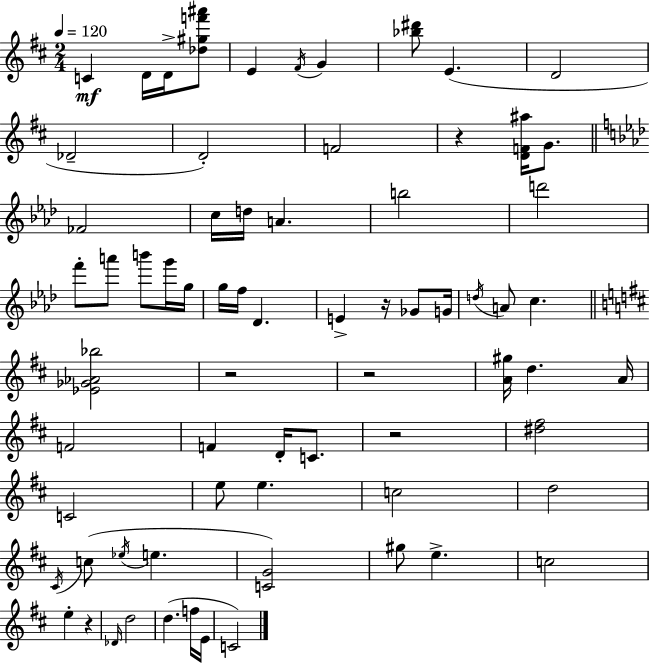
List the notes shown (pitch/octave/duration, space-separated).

C4/q D4/s D4/s [Db5,G#5,F6,A#6]/e E4/q {F#4/s} G4/q [Bb5,D#6]/e E4/q. D4/h Db4/h D4/h F4/h R/q [D4,F4,A#5]/s G4/e. Fb4/h C5/s D5/s A4/q. B5/h D6/h F6/e A6/e B6/e G6/s G5/s G5/s F5/s Db4/q. E4/q R/s Gb4/e G4/s {D5/s} A4/e C5/q. [Eb4,Gb4,Ab4,Bb5]/h R/h R/h [A4,G#5]/s D5/q. A4/s F4/h F4/q D4/s C4/e. R/h [D#5,F#5]/h C4/h E5/e E5/q. C5/h D5/h {C#4/s} C5/e {Eb5/s} E5/q. [C4,G4]/h G#5/e E5/q. C5/h E5/q R/q {Db4/s} D5/h D5/q. F5/s E4/s C4/h